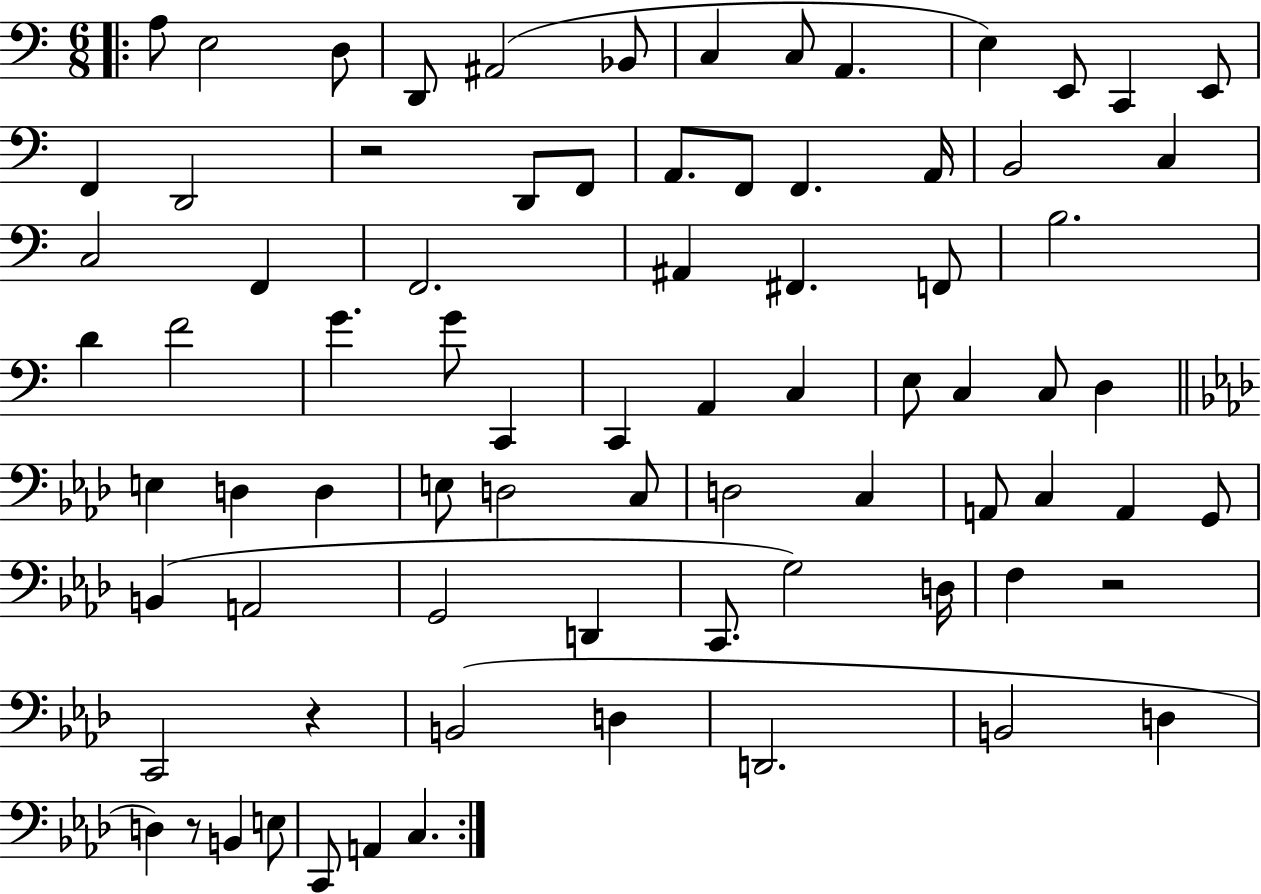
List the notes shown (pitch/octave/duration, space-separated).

A3/e E3/h D3/e D2/e A#2/h Bb2/e C3/q C3/e A2/q. E3/q E2/e C2/q E2/e F2/q D2/h R/h D2/e F2/e A2/e. F2/e F2/q. A2/s B2/h C3/q C3/h F2/q F2/h. A#2/q F#2/q. F2/e B3/h. D4/q F4/h G4/q. G4/e C2/q C2/q A2/q C3/q E3/e C3/q C3/e D3/q E3/q D3/q D3/q E3/e D3/h C3/e D3/h C3/q A2/e C3/q A2/q G2/e B2/q A2/h G2/h D2/q C2/e. G3/h D3/s F3/q R/h C2/h R/q B2/h D3/q D2/h. B2/h D3/q D3/q R/e B2/q E3/e C2/e A2/q C3/q.